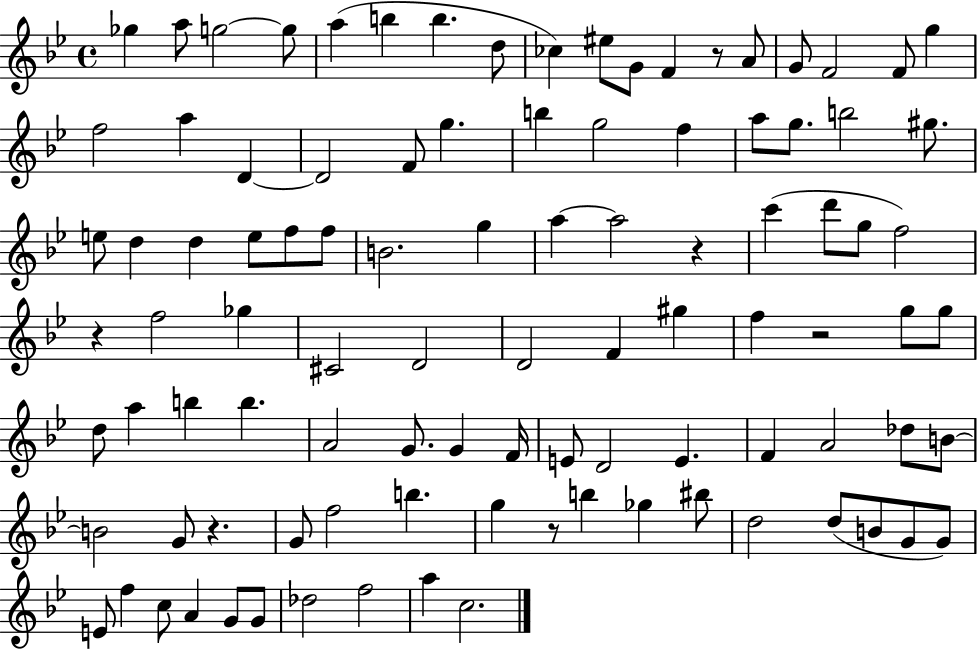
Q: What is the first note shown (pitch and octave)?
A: Gb5